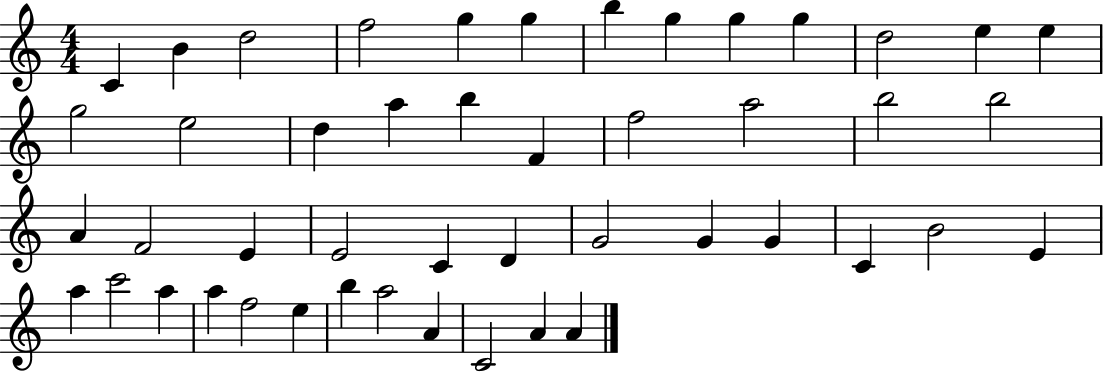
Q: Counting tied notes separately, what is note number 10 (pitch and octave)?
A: G5